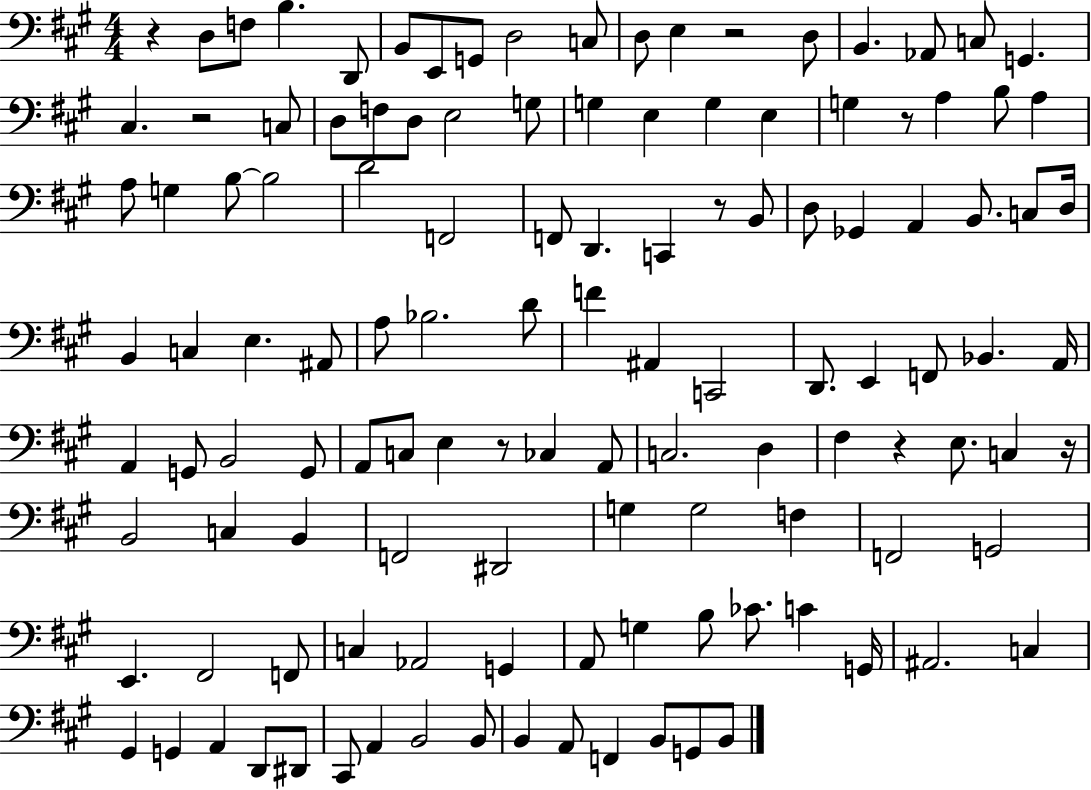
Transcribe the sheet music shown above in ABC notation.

X:1
T:
M:4/4
L:1/8
K:A clef=bass
z2 D, =F, B,3 D,, | B,, E,, =G,, D,4 =C, | D, E,2 z4 D, | B,,3 _A,, =C, =G,,3 |
C,3 z4 =C, | D, =F, D, E,4 =G, | =G,2 E,2 =G,2 E,2 | =G,2 z A,2 B, A,2 |
A, =G,2 B,- B,4 | D4 =F,,4 | =F,, D,,3 =C,,2 z B,, | D, _G,,2 A,,2 B,,3/2 =C, D,/2 |
B,,2 =C,2 E,3 ^A,, | A, _B,6 D | =F2 ^A,,2 =C,,4 | D,,3/2 E,,2 =F,, _B,,3 A,,/2 |
A,,2 =G,, B,,4 =G,, | A,, =C, E,2 z _C,2 A,, | =C,6 D,2 | F,2 z2 E,3/2 =C,2 z/2 |
B,,4 =C,2 B,,2 | =F,,4 ^D,,4 | =G,2 =G,4 =F,2 | =F,,4 =G,,4 |
E,,3 F,,4 =F,, | =C,2 _A,,4 =G,,2 | A,, =G,2 B, _C3/2 =C2 =G,,/2 | ^A,,6 =C,2 |
G,,2 =G,,2 A,,2 D,, ^D,, | C,, A,,2 B,,4 B,, | B,,2 A,, =F,,2 B,, =G,, B,, |]